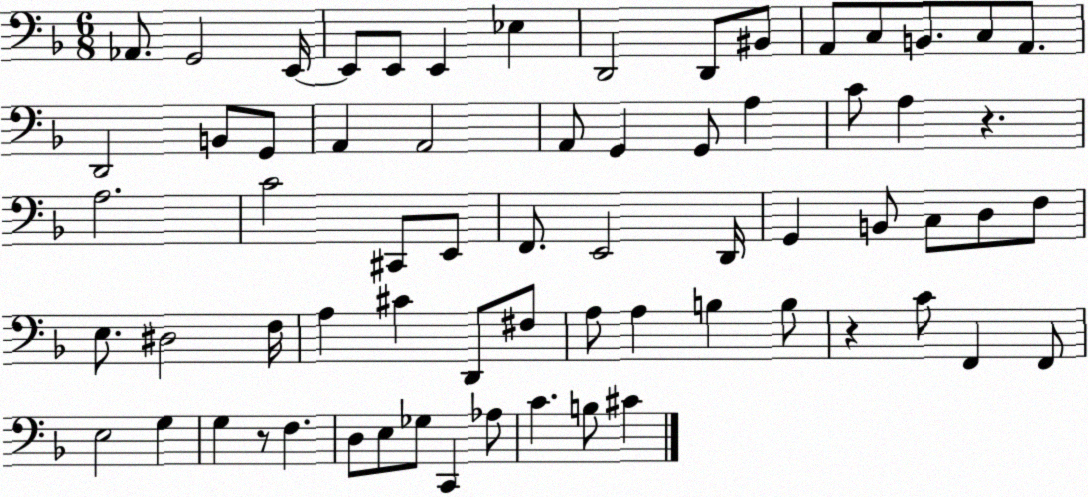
X:1
T:
M:6/8
L:1/8
K:F clef=bass
_A,,3/2 G,,4 E,,/2- | E,, E,, E,,2 _E,2 | D,,4 D,, ^B,, | A,, C, =B,,3/2 C, A,,3/2 |
D,,4 =B,, G,, | A,,2 A,,4 | A,, G,,2 G,, A,2 | C A,2 z3 |
A,6 | C4 ^C,, E,, | F,,3/2 E,,4 D,,/2 | G,,2 =B,, C, D, F, |
E,3/2 ^D,4 F,/2 | A,2 ^C2 D,, ^F, | A, A,2 =B,2 =B, | z2 C F,,2 F,, |
E,4 G,2 | G,2 z F,3 | D, E, _G, C,,2 _A, | C3 =B, ^C2 |]